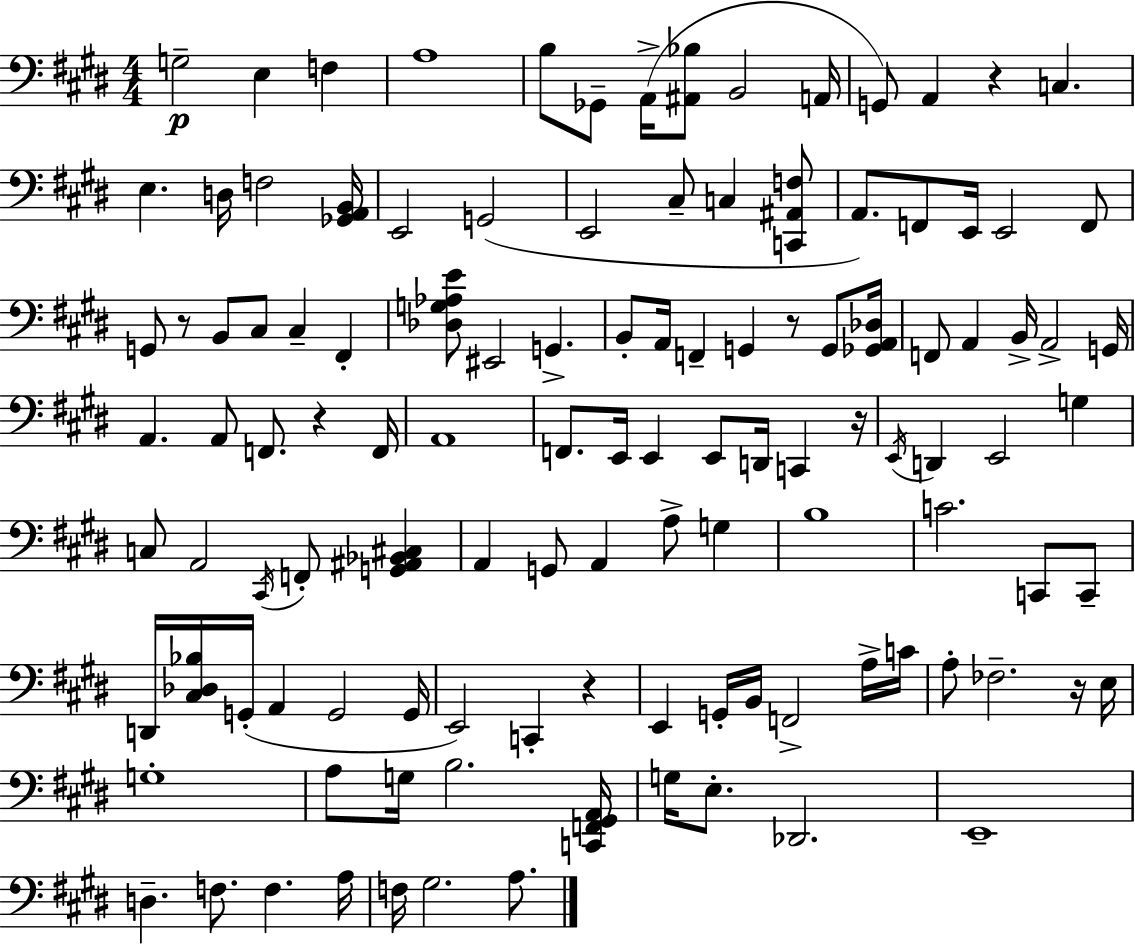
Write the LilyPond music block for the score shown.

{
  \clef bass
  \numericTimeSignature
  \time 4/4
  \key e \major
  g2--\p e4 f4 | a1 | b8 ges,8-- a,16->( <ais, bes>8 b,2 a,16 | g,8) a,4 r4 c4. | \break e4. d16 f2 <ges, a, b,>16 | e,2 g,2( | e,2 cis8-- c4 <c, ais, f>8 | a,8.) f,8 e,16 e,2 f,8 | \break g,8 r8 b,8 cis8 cis4-- fis,4-. | <des g aes e'>8 eis,2 g,4.-> | b,8-. a,16 f,4-- g,4 r8 g,8 <ges, a, des>16 | f,8 a,4 b,16-> a,2-> g,16 | \break a,4. a,8 f,8. r4 f,16 | a,1 | f,8. e,16 e,4 e,8 d,16 c,4 r16 | \acciaccatura { e,16 } d,4 e,2 g4 | \break c8 a,2 \acciaccatura { cis,16 } f,8-. <g, ais, bes, cis>4 | a,4 g,8 a,4 a8-> g4 | b1 | c'2. c,8 c,8-- | \break d,16 <cis des bes>16 g,16-.( a,4 g,2 g,16 | e,2) c,4-. r4 | e,4 g,16-. b,16 f,2-> a16-> c'16 | a8-. fes2.-- r16 e16 | \break g1-. | a8 g16 b2. <c, f, gis, a,>16 | g16 e8.-. des,2. | e,1-- | \break d4.-- f8. f4. a16 | f16 gis2. a8. | \bar "|."
}